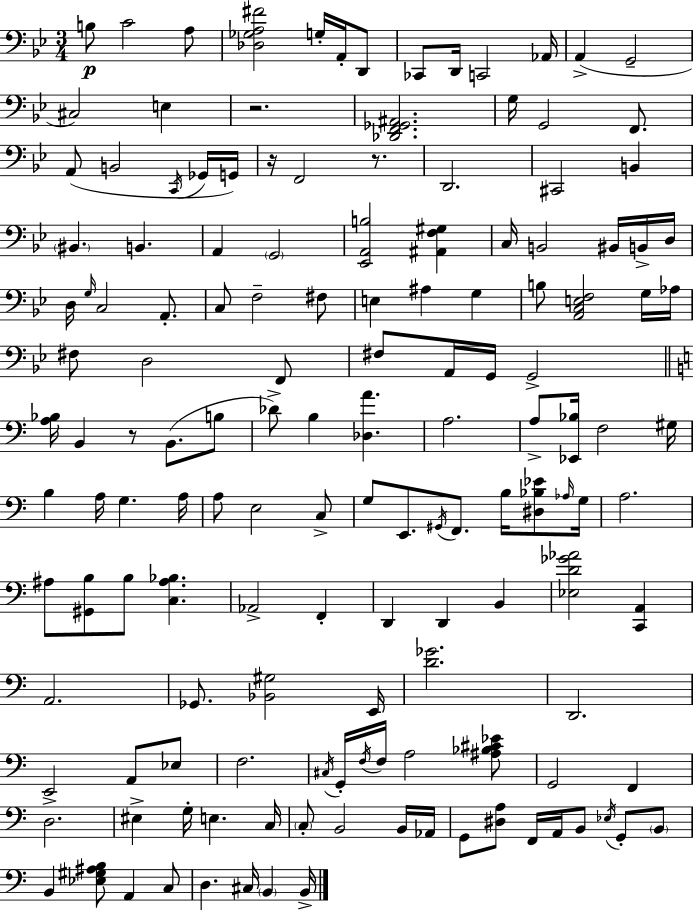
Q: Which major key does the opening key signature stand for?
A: Bb major